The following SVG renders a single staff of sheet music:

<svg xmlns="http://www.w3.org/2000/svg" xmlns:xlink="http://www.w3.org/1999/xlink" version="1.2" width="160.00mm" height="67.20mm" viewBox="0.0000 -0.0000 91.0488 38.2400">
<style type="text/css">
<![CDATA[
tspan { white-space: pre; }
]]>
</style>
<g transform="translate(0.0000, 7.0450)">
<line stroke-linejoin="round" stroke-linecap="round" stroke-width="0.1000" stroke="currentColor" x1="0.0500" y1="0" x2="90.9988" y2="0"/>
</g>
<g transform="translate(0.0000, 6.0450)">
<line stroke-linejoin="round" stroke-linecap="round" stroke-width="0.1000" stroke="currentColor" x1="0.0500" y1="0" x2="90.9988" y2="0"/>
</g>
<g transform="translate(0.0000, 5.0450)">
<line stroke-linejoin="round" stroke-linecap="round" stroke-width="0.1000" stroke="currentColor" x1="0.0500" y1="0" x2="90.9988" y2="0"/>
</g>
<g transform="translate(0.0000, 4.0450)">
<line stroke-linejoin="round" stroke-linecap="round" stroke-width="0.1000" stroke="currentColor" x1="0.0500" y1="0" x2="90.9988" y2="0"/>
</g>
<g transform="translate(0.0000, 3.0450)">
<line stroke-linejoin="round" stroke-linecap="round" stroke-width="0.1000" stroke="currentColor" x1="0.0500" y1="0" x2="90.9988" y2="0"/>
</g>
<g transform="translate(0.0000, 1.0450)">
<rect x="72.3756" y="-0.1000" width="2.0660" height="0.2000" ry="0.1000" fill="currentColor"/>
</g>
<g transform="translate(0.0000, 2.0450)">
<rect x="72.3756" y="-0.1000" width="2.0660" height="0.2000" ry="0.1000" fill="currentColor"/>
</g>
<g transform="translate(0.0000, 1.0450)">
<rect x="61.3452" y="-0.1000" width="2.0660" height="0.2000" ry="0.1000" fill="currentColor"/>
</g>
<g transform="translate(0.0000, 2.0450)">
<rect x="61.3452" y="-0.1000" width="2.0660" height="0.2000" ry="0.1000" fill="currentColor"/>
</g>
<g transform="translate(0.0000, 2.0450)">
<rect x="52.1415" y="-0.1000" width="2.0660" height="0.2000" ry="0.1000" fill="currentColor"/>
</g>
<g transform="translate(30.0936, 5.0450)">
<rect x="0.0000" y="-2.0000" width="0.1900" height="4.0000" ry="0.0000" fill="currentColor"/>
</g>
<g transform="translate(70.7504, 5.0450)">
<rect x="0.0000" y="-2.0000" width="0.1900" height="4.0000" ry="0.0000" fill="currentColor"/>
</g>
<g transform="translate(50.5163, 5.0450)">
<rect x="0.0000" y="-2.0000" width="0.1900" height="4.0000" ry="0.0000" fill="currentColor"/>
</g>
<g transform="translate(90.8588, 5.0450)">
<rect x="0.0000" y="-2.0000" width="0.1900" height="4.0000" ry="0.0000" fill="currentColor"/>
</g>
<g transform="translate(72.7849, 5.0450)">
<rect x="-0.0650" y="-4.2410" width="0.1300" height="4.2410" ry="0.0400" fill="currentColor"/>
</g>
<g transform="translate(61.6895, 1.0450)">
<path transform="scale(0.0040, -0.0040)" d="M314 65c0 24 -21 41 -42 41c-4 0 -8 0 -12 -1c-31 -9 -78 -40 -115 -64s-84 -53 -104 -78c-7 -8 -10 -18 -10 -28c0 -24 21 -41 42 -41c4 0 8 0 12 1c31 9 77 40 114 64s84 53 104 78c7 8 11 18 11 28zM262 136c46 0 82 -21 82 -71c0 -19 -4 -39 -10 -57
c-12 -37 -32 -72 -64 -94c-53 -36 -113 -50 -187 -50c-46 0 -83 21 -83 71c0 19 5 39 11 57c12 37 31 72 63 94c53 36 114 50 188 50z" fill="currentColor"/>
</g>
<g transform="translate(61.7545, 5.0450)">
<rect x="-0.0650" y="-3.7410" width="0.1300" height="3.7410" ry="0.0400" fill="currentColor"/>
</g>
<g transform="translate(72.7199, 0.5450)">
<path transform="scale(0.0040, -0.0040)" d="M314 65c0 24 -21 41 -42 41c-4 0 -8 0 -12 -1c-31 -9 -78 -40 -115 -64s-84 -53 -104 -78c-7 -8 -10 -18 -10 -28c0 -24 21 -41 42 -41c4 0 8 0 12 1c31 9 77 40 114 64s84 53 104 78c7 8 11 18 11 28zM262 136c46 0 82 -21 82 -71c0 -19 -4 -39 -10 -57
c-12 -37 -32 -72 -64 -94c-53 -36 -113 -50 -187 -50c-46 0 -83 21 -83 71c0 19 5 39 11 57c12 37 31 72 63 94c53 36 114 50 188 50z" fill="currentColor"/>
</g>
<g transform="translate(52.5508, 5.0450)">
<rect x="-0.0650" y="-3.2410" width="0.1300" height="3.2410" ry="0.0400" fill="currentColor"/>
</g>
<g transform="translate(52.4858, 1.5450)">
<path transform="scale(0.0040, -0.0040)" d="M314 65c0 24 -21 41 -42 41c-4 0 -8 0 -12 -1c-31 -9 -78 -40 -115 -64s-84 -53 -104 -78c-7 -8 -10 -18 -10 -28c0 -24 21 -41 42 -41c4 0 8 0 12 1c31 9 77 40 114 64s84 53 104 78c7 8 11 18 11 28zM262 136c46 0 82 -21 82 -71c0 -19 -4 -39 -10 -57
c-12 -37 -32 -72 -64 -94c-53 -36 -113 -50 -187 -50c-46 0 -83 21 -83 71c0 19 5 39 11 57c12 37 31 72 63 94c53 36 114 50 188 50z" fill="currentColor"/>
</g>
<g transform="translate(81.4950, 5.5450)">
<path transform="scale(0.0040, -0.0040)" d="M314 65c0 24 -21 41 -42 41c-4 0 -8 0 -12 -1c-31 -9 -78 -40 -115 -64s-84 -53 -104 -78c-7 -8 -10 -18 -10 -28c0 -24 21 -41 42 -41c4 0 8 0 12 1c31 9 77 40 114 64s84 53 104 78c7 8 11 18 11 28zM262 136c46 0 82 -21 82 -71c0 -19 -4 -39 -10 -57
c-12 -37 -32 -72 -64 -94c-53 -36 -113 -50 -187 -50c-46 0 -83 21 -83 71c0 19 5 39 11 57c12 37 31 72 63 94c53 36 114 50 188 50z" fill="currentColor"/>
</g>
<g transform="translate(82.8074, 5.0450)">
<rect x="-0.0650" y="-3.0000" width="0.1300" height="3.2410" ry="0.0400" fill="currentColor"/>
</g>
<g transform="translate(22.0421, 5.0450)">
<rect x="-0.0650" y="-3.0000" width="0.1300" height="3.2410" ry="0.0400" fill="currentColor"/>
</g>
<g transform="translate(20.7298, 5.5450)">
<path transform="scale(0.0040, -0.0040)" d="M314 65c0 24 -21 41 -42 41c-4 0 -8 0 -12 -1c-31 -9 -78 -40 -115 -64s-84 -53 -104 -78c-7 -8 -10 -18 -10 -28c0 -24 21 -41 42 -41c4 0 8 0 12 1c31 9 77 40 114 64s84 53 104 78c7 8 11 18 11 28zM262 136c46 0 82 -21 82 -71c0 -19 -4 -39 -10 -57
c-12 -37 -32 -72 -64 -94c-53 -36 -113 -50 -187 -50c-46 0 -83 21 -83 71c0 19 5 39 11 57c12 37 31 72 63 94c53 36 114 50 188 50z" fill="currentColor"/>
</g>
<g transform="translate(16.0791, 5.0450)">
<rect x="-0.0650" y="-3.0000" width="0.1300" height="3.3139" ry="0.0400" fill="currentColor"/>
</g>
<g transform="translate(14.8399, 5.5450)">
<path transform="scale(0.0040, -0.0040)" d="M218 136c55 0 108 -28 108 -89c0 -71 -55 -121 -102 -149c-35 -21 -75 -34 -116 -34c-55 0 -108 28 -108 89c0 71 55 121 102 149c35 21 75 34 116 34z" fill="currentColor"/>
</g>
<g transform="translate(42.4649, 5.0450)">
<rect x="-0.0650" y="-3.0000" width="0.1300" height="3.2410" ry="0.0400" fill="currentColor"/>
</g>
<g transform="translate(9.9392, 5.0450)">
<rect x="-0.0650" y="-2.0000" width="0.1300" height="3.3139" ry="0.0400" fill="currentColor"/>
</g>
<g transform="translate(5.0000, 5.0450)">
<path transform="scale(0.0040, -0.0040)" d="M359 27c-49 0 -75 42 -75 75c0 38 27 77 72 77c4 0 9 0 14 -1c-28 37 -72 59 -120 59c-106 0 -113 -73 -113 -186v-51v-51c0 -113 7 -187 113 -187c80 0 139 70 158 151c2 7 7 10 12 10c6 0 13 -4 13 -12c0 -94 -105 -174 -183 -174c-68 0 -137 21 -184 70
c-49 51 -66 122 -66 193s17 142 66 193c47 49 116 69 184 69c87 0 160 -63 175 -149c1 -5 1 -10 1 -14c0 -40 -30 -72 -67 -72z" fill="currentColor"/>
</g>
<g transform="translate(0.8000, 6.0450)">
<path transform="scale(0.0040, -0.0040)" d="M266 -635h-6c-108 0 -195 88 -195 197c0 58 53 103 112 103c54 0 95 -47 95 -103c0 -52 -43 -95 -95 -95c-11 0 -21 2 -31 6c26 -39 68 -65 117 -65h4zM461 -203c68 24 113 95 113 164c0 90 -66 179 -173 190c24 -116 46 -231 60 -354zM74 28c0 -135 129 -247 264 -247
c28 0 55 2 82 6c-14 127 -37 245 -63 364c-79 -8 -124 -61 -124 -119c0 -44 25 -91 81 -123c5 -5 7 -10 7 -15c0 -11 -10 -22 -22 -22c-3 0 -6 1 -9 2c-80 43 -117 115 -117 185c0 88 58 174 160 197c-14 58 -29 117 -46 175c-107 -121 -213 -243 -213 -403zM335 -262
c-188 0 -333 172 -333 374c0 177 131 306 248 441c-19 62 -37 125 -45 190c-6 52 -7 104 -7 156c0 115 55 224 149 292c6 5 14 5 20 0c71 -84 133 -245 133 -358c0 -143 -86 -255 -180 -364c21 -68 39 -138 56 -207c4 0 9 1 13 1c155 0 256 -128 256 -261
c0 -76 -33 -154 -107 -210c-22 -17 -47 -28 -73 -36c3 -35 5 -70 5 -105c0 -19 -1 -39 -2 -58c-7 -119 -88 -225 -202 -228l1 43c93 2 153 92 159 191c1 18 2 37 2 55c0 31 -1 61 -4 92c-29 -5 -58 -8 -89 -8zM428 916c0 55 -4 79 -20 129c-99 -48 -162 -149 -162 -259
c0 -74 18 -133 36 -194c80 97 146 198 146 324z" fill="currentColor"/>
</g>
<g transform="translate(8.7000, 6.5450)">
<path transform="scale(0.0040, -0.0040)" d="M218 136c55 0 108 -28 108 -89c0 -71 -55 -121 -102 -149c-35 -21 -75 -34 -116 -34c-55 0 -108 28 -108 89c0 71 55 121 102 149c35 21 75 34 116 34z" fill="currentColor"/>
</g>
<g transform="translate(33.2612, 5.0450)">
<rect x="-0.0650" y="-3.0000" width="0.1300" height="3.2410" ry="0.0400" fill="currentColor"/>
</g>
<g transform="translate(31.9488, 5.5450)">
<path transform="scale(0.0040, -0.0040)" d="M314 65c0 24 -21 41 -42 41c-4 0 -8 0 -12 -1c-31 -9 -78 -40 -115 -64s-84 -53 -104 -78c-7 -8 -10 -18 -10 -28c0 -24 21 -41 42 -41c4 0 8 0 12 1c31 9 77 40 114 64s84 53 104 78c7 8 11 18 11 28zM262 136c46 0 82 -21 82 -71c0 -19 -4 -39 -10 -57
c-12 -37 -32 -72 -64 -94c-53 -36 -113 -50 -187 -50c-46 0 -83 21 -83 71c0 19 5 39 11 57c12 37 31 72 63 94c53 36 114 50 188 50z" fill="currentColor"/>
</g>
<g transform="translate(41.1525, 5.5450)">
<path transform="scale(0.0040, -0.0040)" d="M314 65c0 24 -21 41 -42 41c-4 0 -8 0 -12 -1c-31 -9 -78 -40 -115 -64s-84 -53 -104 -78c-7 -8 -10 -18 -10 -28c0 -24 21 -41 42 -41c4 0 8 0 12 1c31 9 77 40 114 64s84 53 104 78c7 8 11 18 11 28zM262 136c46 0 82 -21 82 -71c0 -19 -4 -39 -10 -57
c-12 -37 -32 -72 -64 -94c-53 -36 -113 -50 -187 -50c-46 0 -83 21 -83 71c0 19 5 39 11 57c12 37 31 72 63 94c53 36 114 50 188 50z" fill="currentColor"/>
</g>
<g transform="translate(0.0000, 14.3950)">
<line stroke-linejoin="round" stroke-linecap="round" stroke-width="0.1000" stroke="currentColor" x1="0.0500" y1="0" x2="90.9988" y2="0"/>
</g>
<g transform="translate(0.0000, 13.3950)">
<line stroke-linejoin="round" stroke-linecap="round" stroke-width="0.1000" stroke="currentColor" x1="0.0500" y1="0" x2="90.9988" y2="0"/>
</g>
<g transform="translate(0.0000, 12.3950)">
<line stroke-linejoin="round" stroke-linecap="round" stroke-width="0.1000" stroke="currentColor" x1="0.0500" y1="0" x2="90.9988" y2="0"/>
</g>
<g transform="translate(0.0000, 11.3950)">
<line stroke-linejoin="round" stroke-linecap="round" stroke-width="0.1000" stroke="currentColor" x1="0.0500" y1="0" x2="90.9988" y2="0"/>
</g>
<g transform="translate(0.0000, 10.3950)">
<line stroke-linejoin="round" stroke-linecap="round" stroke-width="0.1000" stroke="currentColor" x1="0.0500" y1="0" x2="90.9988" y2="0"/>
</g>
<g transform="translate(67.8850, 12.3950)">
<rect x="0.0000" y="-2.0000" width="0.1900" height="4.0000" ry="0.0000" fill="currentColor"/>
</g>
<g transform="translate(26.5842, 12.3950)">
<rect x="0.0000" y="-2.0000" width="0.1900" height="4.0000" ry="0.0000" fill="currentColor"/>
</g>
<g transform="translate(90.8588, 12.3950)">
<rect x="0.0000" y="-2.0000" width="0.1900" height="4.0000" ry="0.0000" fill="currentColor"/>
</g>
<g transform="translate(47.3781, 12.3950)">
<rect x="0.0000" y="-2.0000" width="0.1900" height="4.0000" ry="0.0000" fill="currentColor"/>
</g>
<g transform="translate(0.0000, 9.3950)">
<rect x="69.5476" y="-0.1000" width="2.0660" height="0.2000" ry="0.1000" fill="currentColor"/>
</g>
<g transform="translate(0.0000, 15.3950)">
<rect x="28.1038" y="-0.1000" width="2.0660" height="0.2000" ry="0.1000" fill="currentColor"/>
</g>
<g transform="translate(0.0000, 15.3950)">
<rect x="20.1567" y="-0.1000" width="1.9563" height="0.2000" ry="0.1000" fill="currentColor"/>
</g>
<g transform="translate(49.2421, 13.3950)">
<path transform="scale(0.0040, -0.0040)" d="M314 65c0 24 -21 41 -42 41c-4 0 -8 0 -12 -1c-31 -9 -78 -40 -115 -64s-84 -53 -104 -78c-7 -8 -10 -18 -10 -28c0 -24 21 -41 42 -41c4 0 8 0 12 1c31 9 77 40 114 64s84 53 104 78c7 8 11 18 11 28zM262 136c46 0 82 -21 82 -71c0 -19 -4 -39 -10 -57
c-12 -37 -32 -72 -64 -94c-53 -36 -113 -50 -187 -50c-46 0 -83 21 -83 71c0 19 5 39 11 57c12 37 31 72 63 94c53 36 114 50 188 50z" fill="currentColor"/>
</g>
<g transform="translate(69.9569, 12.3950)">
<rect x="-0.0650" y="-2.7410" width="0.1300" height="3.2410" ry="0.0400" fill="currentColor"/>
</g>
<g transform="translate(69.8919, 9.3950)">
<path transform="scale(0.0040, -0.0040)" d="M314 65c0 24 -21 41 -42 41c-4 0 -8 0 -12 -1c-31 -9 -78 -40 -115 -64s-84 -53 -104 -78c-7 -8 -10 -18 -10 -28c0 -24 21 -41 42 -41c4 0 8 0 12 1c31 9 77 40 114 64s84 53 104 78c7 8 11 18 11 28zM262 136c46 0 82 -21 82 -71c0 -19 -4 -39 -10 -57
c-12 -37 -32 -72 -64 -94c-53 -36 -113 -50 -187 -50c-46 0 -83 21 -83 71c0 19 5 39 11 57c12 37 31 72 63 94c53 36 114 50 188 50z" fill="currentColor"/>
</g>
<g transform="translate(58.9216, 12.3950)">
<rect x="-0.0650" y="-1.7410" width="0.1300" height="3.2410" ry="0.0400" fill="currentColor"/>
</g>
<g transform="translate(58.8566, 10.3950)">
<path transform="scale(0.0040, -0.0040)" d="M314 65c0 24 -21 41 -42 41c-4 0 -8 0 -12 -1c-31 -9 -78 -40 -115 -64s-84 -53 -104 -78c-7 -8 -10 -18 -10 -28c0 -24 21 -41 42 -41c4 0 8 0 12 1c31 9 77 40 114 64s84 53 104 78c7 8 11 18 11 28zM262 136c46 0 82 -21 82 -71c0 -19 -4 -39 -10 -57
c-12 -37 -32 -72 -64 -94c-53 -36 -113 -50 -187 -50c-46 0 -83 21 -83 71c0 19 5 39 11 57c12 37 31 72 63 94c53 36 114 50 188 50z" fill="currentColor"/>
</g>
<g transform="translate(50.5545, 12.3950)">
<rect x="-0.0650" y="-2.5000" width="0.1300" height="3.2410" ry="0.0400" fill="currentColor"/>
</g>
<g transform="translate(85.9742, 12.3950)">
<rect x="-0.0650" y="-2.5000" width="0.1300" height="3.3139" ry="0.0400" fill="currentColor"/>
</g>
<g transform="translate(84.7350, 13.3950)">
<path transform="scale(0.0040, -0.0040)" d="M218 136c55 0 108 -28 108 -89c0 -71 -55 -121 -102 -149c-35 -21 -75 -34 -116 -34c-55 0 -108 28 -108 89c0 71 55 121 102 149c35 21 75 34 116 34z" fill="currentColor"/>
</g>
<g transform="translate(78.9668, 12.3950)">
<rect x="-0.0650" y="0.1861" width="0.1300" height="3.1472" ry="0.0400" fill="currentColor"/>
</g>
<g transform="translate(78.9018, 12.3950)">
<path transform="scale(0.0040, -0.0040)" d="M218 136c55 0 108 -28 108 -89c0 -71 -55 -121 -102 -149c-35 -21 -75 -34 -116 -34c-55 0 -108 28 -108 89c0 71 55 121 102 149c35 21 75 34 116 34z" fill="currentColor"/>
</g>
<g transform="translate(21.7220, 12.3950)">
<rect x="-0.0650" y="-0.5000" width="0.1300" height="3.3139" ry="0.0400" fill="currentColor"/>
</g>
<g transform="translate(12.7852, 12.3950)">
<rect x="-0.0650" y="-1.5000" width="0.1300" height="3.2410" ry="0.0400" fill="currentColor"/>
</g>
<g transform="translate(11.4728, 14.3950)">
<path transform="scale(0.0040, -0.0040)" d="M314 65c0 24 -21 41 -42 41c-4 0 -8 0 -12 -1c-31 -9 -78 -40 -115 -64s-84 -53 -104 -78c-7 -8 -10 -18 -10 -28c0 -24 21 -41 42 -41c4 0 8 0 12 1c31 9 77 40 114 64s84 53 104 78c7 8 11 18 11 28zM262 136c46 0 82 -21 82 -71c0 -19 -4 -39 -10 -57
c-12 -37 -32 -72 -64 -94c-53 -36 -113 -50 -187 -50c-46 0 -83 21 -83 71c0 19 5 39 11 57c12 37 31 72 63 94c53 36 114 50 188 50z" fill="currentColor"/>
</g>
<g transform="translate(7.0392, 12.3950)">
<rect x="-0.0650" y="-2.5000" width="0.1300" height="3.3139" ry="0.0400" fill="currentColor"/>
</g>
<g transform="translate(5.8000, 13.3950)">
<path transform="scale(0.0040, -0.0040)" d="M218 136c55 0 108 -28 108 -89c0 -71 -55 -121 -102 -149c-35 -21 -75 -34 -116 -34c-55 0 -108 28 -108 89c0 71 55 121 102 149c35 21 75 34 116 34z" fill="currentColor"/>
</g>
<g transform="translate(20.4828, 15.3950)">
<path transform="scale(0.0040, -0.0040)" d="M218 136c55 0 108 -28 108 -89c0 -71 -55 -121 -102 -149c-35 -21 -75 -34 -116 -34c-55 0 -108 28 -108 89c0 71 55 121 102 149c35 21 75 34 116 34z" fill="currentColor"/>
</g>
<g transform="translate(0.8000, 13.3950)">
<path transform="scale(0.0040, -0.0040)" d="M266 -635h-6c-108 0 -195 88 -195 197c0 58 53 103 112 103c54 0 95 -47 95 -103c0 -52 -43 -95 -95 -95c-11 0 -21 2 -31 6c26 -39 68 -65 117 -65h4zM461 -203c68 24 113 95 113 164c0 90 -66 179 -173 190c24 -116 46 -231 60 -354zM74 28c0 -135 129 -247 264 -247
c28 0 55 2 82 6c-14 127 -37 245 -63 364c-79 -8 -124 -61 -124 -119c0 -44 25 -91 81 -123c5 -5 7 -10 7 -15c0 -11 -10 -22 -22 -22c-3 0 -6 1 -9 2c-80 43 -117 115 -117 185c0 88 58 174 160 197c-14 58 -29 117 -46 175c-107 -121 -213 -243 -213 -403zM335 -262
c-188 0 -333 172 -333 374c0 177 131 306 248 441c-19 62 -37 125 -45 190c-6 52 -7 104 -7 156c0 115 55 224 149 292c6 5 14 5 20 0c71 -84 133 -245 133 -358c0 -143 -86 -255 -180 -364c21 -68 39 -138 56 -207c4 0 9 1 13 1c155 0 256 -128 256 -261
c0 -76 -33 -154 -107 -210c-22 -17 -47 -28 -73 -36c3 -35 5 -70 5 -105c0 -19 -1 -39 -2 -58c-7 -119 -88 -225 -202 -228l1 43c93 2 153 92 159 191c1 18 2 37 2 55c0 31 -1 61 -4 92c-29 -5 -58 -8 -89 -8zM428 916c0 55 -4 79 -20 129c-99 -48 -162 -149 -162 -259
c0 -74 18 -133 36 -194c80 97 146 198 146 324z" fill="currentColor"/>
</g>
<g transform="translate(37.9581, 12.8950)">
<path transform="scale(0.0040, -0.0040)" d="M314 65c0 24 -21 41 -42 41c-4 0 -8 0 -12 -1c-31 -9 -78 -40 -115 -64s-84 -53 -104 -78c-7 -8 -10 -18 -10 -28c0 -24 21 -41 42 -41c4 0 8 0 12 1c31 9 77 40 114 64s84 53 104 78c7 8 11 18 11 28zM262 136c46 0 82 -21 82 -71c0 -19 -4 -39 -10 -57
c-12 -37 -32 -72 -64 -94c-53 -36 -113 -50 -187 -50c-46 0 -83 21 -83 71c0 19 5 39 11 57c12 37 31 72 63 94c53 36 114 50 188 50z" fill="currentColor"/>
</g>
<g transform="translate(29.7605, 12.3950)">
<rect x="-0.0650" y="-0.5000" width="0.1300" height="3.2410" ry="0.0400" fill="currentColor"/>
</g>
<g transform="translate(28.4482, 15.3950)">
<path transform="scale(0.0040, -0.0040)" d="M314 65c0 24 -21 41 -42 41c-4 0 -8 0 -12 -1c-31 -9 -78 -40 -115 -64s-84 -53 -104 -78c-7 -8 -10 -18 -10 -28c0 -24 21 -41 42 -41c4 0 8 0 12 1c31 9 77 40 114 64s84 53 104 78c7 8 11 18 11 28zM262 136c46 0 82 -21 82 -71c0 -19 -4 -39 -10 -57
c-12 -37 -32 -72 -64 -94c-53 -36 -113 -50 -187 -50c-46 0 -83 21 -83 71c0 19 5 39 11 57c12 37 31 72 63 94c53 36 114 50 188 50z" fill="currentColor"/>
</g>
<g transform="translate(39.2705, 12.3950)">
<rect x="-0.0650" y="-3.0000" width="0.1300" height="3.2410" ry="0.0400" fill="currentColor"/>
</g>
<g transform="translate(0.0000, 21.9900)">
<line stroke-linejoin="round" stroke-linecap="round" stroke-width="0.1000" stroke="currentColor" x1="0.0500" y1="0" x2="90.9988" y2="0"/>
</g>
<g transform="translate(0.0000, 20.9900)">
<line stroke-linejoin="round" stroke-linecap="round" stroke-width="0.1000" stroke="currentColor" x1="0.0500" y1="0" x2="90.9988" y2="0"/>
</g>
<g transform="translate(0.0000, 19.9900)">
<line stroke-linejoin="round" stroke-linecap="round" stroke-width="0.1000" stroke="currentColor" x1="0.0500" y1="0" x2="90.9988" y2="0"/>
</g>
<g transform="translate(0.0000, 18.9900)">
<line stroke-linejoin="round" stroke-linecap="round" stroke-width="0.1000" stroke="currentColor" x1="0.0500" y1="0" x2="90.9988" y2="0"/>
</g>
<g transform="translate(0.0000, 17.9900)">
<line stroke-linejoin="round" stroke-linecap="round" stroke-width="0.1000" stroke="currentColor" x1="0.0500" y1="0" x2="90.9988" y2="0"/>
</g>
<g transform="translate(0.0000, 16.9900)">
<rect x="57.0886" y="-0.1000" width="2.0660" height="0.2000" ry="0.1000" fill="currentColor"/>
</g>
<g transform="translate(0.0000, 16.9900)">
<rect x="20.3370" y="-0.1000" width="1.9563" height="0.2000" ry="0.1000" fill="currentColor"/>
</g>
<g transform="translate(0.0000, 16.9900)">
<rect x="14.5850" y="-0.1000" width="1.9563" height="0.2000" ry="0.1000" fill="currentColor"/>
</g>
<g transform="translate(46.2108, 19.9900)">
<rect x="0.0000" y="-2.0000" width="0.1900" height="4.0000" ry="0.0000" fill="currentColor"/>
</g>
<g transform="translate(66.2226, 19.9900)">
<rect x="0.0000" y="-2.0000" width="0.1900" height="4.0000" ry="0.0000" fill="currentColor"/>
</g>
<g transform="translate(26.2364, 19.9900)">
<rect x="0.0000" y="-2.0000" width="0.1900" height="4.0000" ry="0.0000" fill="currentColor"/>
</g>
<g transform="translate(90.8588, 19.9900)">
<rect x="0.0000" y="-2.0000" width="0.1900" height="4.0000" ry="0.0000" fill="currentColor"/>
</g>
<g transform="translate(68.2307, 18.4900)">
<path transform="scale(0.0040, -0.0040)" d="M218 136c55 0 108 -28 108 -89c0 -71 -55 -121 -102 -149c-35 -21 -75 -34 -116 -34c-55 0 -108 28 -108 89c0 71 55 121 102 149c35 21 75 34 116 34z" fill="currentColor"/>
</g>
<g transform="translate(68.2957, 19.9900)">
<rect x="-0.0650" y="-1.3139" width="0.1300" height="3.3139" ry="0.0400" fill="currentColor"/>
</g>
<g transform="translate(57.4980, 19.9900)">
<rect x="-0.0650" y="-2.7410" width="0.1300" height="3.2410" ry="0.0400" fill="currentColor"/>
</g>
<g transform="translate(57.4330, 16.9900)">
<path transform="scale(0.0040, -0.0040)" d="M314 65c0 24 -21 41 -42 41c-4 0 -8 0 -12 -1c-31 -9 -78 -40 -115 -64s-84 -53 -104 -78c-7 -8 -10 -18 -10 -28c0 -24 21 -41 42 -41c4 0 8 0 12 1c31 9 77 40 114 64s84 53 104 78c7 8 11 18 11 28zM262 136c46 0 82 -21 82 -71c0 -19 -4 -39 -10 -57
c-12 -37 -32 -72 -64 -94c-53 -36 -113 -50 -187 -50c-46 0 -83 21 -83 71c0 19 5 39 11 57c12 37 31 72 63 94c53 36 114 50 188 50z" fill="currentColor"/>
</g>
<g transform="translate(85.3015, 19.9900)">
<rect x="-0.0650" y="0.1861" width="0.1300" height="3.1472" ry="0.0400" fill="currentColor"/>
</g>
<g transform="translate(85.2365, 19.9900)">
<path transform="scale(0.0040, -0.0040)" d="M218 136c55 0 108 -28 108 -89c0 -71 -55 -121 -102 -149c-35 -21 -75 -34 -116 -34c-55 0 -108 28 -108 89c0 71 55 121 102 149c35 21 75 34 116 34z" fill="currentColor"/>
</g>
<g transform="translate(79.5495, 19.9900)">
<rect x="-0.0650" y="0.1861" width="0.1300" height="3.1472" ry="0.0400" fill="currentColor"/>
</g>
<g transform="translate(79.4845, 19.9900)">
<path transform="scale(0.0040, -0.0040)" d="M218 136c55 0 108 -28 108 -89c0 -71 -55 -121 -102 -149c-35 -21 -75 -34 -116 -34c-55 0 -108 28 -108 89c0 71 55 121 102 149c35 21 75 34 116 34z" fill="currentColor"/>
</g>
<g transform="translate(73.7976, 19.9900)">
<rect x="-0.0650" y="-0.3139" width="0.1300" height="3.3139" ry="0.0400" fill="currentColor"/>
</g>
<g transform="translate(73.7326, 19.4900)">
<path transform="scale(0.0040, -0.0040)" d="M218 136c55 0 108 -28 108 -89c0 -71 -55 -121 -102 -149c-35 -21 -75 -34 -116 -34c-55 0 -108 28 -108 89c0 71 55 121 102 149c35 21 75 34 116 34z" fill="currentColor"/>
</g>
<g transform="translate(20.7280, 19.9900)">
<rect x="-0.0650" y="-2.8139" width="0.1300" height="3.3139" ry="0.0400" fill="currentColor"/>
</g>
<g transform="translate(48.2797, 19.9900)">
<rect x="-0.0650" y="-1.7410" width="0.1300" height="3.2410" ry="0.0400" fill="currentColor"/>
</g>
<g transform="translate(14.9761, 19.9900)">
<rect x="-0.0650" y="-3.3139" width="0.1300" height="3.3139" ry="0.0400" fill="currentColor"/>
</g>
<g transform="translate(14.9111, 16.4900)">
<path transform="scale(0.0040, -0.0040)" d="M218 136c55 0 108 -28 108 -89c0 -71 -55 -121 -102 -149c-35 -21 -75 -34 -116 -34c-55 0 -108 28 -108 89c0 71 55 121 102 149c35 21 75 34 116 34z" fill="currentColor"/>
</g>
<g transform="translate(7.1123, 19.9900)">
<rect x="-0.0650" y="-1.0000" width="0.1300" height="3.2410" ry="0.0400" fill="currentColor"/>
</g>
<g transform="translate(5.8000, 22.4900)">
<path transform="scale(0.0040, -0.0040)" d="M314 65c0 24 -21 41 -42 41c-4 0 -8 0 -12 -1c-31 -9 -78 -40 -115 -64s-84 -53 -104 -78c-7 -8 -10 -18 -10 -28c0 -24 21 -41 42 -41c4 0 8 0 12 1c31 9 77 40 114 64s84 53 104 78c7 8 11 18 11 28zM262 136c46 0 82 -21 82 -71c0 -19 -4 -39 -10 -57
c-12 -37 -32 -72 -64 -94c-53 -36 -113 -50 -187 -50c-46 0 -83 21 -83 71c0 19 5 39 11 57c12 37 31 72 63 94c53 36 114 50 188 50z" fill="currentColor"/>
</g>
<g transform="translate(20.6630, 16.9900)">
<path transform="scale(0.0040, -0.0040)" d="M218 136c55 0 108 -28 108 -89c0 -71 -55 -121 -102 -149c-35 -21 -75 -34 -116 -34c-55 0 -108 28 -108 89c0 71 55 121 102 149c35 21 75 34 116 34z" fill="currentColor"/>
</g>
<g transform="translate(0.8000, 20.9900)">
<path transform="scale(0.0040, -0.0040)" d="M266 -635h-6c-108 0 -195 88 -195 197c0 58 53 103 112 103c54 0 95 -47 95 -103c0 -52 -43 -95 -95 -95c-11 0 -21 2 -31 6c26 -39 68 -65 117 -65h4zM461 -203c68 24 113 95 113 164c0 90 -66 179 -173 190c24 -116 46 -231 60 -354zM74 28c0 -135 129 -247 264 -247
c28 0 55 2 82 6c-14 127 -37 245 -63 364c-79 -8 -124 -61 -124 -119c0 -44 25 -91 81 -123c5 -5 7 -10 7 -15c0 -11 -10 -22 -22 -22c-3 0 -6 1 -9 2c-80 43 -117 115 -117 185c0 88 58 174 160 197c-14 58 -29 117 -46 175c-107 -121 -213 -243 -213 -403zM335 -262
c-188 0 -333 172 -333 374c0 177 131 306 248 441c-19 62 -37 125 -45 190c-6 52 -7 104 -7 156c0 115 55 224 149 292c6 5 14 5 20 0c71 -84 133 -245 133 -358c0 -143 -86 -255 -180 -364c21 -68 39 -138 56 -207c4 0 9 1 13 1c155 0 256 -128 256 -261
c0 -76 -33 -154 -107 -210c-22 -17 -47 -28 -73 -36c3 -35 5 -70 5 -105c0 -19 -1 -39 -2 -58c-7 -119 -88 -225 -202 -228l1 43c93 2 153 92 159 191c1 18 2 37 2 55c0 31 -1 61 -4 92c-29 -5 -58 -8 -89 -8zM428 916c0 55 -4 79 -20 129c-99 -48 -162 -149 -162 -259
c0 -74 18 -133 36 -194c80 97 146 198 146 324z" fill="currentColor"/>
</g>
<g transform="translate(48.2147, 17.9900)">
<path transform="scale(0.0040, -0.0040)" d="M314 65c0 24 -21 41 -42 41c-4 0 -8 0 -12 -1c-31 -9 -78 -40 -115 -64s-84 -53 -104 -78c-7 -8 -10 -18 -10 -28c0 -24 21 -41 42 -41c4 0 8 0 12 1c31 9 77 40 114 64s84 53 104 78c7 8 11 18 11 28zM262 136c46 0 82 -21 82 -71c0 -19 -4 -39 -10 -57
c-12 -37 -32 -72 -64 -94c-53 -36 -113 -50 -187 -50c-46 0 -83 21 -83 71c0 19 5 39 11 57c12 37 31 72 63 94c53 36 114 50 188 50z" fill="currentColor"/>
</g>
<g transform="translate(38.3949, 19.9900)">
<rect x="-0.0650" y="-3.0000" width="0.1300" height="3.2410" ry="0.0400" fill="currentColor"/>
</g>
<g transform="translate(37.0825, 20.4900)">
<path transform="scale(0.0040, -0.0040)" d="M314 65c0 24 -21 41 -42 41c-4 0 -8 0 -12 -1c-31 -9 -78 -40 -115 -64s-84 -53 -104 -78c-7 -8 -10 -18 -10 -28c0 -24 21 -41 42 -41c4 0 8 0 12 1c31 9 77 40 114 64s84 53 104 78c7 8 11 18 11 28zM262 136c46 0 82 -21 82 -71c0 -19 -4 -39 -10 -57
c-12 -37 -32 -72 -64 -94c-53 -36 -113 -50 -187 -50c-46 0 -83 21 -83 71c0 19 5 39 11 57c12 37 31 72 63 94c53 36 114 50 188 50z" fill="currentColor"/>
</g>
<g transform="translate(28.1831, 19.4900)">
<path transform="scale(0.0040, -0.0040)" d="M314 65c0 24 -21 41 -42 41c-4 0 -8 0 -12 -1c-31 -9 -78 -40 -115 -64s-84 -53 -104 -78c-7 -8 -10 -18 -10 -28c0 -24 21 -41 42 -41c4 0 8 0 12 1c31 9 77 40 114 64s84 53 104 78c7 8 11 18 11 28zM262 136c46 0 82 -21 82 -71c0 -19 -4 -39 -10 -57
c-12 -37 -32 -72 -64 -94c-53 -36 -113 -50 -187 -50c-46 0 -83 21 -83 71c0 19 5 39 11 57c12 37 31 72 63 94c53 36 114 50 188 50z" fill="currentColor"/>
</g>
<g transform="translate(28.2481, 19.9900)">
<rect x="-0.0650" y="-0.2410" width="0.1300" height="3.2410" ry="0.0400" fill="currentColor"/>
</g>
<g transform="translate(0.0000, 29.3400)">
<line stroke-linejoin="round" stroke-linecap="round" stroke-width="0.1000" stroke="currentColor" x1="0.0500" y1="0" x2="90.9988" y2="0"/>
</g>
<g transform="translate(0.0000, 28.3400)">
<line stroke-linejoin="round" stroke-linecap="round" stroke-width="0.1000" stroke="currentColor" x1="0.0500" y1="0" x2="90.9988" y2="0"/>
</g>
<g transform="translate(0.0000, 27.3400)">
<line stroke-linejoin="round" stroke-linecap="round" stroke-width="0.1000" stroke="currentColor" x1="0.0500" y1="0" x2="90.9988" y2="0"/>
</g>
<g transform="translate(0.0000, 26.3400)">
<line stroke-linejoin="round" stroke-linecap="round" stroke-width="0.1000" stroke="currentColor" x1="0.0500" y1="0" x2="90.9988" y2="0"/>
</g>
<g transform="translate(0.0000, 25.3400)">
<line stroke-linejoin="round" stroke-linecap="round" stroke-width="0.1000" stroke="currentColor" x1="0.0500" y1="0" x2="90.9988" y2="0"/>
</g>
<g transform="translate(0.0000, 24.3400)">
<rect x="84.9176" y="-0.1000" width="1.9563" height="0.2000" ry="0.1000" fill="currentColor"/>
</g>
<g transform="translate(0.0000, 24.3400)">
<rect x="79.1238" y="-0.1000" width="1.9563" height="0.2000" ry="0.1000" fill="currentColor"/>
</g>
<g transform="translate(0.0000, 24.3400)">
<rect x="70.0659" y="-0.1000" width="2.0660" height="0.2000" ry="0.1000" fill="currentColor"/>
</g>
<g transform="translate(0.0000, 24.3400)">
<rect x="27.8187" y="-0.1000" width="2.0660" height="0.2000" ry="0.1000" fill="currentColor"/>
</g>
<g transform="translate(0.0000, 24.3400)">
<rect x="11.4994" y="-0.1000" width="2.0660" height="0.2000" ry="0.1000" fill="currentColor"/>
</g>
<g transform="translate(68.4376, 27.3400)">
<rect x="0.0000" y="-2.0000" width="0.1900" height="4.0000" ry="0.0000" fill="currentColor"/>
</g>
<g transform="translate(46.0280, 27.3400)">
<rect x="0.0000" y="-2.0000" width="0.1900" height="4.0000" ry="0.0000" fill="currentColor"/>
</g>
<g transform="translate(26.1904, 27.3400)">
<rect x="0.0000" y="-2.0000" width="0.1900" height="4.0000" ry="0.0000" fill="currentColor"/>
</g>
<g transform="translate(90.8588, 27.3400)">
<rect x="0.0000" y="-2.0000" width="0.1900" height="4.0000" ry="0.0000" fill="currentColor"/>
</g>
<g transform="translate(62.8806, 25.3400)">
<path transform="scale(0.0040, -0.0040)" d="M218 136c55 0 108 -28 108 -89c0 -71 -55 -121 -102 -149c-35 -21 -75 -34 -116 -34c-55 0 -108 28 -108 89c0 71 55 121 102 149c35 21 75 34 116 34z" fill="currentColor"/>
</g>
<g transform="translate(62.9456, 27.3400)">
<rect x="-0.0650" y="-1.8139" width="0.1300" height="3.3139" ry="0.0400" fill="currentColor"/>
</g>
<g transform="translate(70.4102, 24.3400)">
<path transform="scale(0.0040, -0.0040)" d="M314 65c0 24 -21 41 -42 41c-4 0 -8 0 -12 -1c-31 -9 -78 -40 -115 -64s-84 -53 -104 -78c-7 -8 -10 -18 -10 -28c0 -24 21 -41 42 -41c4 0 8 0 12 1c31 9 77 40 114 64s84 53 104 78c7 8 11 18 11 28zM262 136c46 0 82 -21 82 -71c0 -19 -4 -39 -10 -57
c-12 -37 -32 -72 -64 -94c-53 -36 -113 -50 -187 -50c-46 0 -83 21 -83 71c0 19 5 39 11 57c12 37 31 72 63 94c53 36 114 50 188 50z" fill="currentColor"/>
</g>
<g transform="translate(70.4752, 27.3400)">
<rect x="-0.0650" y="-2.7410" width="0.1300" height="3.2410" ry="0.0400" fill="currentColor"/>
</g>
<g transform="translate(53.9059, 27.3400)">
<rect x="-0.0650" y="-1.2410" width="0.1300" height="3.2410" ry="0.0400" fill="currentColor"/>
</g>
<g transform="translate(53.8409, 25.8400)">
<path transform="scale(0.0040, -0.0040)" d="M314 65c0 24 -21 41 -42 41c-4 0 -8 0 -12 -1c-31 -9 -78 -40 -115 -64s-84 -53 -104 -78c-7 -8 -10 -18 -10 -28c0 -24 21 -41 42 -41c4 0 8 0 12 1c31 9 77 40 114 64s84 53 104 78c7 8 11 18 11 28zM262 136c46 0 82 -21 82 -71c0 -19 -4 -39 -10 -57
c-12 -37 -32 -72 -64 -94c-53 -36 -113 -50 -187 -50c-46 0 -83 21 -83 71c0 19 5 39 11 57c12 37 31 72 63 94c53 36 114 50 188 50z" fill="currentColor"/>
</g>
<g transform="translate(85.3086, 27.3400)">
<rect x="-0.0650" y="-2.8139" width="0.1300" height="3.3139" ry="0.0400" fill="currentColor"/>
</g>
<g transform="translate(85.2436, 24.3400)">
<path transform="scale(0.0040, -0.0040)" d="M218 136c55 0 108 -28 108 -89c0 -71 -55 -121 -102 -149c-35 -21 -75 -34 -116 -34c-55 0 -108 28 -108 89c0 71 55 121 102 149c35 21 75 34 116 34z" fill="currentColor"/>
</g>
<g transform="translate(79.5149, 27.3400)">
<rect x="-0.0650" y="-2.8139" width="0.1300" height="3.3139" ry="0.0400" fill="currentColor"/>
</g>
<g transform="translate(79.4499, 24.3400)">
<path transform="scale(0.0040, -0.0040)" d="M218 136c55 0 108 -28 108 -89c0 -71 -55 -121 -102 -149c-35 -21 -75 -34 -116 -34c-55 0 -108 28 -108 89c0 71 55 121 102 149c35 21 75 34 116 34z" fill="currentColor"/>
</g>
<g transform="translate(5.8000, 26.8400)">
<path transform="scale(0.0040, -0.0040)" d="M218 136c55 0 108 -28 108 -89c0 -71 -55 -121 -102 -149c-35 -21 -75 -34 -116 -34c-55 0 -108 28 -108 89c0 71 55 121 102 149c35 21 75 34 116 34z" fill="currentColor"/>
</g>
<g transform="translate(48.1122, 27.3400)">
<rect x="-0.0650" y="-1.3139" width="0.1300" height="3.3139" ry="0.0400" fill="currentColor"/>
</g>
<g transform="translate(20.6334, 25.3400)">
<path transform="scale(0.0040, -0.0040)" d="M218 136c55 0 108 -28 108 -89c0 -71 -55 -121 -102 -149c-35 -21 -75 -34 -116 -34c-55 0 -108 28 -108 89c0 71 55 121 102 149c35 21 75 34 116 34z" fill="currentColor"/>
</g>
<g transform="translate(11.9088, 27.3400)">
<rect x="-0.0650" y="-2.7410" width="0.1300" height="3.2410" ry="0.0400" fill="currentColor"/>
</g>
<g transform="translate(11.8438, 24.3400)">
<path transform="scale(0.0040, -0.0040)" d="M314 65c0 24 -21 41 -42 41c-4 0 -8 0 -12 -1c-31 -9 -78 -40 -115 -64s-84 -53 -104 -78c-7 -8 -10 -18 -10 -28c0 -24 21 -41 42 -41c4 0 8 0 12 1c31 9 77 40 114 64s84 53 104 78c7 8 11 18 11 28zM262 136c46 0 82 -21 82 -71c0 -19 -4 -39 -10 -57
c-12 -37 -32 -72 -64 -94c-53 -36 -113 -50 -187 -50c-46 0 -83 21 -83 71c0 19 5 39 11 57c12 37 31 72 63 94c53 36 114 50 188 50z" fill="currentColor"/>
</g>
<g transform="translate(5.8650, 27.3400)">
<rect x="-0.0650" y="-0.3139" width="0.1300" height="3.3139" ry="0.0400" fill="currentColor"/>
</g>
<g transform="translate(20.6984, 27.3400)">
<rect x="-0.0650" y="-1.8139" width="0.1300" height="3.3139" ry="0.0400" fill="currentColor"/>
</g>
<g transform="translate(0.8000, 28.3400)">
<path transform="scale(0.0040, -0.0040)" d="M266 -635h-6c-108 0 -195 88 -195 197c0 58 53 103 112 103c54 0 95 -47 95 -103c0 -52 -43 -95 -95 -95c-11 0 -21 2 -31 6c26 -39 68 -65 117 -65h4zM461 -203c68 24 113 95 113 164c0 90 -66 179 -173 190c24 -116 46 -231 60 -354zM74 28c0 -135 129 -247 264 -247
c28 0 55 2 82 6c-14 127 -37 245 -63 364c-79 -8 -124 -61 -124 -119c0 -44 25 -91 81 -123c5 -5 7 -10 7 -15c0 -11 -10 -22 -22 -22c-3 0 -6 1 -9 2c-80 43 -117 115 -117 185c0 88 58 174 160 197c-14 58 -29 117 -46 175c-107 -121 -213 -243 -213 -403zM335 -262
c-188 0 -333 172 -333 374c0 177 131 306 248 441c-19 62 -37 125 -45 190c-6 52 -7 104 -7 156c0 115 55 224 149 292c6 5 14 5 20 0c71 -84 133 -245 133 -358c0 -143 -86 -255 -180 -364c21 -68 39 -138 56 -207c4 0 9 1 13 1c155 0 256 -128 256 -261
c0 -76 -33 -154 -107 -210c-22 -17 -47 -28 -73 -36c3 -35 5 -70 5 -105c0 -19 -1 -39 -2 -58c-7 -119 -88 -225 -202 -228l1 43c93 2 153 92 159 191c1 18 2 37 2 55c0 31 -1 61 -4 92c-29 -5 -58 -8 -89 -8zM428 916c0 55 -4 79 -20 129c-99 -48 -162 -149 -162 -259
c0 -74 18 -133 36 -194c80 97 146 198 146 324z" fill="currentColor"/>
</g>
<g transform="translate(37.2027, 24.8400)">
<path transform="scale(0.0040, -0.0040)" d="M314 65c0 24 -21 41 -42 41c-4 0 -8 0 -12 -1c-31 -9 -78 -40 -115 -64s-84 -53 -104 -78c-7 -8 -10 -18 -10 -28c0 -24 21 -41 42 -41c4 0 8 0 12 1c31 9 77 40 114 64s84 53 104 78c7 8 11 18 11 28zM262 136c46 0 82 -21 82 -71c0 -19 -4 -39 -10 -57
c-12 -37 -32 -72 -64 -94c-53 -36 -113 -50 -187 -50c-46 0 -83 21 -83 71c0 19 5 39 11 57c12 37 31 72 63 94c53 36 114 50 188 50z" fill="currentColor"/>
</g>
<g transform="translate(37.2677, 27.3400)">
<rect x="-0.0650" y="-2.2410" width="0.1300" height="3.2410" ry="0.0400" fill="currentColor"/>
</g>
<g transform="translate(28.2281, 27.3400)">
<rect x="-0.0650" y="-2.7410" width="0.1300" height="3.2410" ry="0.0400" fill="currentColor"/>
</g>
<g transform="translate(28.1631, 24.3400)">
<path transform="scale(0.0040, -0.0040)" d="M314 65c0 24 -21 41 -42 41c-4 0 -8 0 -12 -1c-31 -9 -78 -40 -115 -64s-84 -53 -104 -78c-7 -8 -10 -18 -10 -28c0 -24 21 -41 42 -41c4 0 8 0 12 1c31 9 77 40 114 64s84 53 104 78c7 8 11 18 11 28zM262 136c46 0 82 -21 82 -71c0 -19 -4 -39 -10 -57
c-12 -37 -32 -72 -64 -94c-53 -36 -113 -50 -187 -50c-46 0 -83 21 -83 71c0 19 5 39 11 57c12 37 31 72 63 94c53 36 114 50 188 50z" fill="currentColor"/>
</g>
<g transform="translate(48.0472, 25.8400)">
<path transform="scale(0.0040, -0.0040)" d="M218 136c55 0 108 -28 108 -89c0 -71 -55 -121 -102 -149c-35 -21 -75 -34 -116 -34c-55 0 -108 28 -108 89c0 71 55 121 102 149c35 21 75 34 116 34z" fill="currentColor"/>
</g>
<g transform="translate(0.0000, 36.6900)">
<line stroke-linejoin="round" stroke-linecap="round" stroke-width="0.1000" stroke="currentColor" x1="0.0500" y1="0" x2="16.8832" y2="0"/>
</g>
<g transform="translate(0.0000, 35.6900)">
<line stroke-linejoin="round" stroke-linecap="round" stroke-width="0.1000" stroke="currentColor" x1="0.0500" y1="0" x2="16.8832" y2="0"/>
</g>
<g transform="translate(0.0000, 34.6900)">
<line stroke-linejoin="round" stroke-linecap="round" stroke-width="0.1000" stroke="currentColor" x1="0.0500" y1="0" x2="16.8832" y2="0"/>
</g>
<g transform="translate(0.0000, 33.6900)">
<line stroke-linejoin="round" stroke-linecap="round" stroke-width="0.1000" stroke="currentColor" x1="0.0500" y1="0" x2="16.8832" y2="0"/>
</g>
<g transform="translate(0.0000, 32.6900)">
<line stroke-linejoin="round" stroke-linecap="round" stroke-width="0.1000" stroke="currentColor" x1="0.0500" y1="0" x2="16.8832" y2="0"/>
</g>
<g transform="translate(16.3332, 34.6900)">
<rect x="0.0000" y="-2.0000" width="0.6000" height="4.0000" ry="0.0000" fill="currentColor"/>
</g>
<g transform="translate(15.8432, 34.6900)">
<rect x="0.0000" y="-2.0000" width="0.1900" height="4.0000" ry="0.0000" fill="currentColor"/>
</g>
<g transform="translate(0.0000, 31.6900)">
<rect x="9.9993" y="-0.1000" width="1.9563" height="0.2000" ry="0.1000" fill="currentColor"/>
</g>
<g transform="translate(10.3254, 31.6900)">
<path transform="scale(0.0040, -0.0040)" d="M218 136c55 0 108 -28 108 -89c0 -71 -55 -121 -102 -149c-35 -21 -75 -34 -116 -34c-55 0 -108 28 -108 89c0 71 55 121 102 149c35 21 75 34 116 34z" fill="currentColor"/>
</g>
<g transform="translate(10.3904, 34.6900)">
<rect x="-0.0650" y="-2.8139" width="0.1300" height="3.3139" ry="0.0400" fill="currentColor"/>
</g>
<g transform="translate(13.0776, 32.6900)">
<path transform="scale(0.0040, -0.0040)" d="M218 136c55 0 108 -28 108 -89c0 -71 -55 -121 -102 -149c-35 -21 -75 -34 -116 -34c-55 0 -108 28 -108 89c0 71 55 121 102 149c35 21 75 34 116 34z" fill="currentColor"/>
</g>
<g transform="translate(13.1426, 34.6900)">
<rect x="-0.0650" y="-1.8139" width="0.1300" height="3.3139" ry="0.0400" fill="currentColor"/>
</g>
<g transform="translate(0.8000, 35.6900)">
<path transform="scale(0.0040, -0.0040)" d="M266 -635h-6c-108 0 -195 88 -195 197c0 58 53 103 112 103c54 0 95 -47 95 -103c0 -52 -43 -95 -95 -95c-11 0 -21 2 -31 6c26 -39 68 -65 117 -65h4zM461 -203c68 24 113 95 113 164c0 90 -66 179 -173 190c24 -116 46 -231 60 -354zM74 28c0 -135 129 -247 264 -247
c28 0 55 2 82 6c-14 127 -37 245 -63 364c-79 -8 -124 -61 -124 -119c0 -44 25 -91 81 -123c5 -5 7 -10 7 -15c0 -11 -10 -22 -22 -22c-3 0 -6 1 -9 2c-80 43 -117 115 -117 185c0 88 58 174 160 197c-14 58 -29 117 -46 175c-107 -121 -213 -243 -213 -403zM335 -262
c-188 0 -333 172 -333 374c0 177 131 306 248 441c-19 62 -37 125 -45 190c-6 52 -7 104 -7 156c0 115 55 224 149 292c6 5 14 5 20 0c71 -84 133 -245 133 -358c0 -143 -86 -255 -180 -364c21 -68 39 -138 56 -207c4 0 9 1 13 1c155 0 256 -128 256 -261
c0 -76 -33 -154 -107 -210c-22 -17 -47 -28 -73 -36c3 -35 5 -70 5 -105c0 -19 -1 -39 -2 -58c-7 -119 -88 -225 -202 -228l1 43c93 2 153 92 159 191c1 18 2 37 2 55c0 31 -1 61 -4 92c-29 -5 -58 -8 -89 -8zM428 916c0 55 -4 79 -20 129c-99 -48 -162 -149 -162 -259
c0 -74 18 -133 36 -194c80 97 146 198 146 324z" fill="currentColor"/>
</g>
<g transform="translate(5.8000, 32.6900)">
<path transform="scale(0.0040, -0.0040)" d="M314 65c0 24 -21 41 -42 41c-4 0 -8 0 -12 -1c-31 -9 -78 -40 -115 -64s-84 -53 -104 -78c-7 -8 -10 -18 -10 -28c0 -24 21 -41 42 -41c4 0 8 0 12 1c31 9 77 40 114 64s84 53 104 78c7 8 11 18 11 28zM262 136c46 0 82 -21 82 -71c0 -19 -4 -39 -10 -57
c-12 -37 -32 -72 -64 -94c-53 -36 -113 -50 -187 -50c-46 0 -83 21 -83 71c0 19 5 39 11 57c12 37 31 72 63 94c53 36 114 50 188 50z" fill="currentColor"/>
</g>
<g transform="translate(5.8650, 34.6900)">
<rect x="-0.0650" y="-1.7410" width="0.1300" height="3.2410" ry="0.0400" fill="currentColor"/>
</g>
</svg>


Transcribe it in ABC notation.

X:1
T:
M:C
L:1/8
K:C
F2 A2 A4 | A4 A4 | b4 c'4 | d'4 A4 |
G2 E4 C2 | C4 A4 | G4 f4 | a4 B2 G2 |
D4 b2 a2 | c4 A4 | f4 a4 | e2 c2 B2 B2 |
c2 a4 f2 | a4 g4 | e2 e4 f2 | a4 a2 a2 |
f4 a2 f2 |]